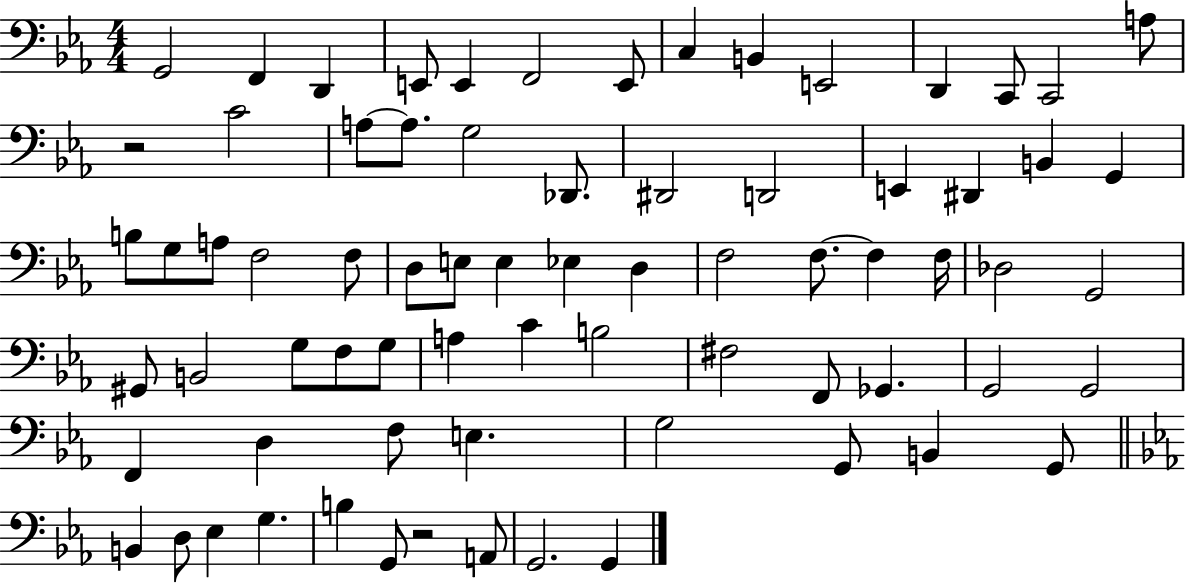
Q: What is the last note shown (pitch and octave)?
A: G2